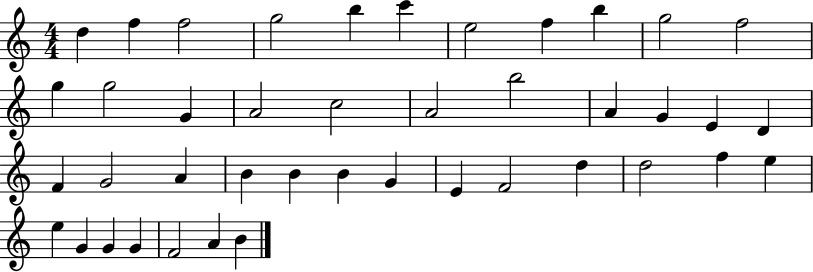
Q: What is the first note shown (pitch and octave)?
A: D5